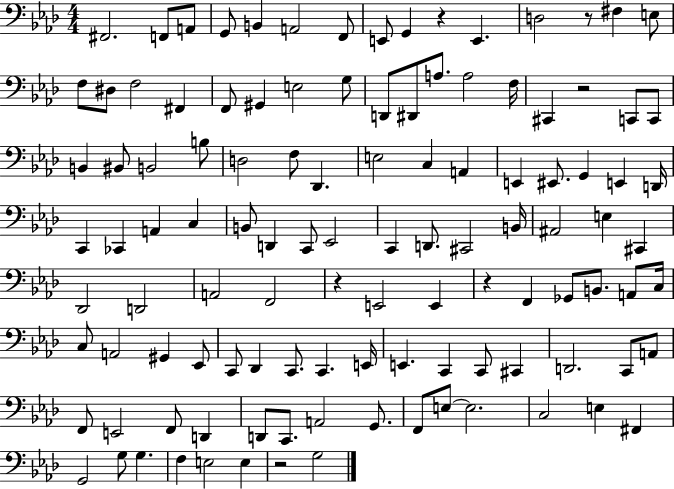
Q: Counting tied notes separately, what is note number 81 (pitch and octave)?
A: C2